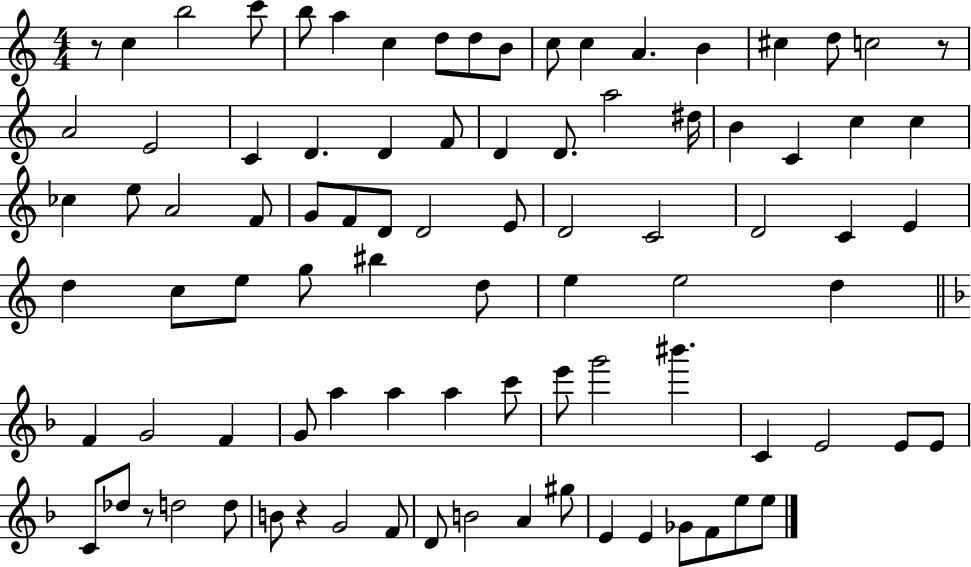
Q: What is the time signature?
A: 4/4